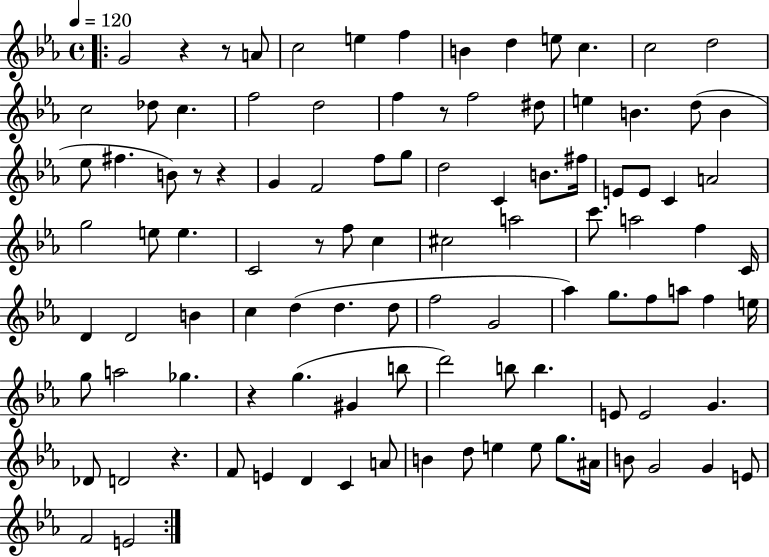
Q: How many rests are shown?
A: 8